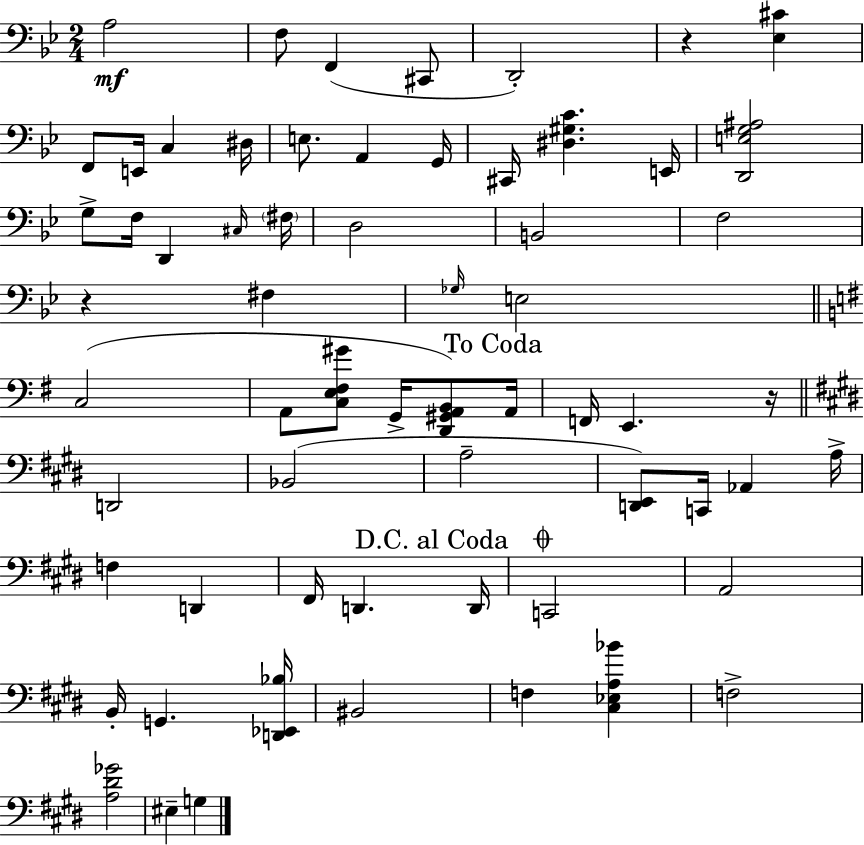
{
  \clef bass
  \numericTimeSignature
  \time 2/4
  \key bes \major
  a2\mf | f8 f,4( cis,8 | d,2-.) | r4 <ees cis'>4 | \break f,8 e,16 c4 dis16 | e8. a,4 g,16 | cis,16 <dis gis c'>4. e,16 | <d, e g ais>2 | \break g8-> f16 d,4 \grace { cis16 } \parenthesize fis16 | d2 | b,2 | f2 | \break r4 fis4 | \grace { ges16 } e2 | \bar "||" \break \key e \minor c2( | a,8 <c e fis gis'>8 g,16-> <d, gis, a, b,>8) a,16 | \once \override Score.RehearsalMark.break-visibility = #begin-of-line-invisible \once \override Score.RehearsalMark.self-alignment-X = #RIGHT \mark "To Coda" f,16 e,4. r16 | \bar "||" \break \key e \major d,2 | bes,2( | a2-- | <d, e,>8) c,16 aes,4 a16-> | \break f4 d,4 | fis,16 d,4. d,16 | \once \override Score.RehearsalMark.break-visibility = #begin-of-line-invisible \once \override Score.RehearsalMark.self-alignment-X = #RIGHT \mark "D.C. al Coda" <>^\markup { \musicglyph "scripts.coda" } c,2 | a,2 | \break b,16-. g,4. <d, ees, bes>16 | bis,2 | f4 <cis ees a bes'>4 | f2-> | \break <a dis' ges'>2 | eis4-- g4 | \bar "|."
}